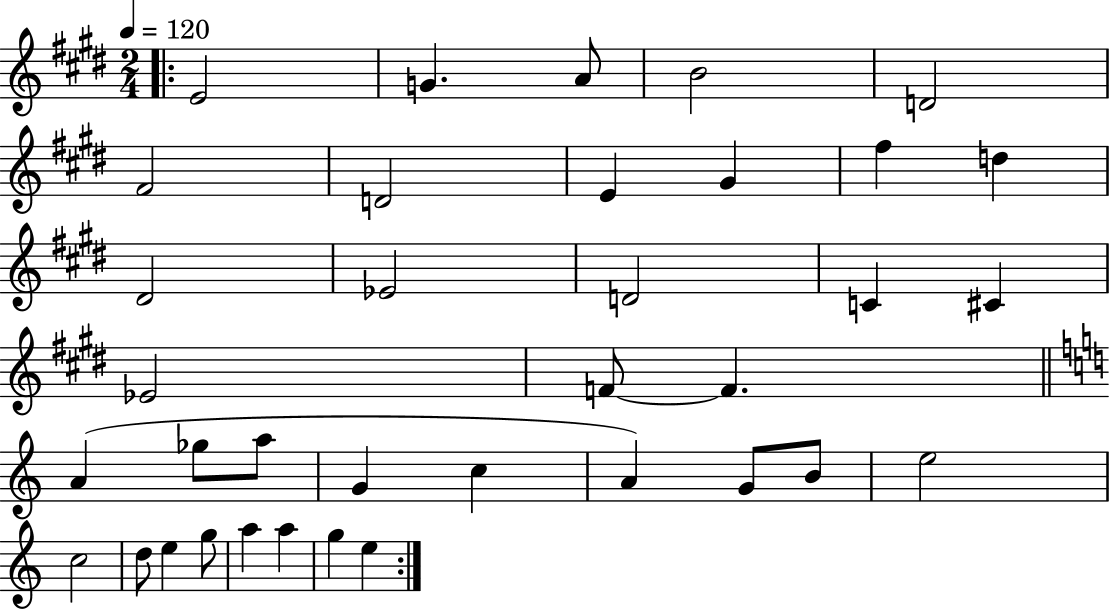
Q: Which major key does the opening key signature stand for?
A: E major